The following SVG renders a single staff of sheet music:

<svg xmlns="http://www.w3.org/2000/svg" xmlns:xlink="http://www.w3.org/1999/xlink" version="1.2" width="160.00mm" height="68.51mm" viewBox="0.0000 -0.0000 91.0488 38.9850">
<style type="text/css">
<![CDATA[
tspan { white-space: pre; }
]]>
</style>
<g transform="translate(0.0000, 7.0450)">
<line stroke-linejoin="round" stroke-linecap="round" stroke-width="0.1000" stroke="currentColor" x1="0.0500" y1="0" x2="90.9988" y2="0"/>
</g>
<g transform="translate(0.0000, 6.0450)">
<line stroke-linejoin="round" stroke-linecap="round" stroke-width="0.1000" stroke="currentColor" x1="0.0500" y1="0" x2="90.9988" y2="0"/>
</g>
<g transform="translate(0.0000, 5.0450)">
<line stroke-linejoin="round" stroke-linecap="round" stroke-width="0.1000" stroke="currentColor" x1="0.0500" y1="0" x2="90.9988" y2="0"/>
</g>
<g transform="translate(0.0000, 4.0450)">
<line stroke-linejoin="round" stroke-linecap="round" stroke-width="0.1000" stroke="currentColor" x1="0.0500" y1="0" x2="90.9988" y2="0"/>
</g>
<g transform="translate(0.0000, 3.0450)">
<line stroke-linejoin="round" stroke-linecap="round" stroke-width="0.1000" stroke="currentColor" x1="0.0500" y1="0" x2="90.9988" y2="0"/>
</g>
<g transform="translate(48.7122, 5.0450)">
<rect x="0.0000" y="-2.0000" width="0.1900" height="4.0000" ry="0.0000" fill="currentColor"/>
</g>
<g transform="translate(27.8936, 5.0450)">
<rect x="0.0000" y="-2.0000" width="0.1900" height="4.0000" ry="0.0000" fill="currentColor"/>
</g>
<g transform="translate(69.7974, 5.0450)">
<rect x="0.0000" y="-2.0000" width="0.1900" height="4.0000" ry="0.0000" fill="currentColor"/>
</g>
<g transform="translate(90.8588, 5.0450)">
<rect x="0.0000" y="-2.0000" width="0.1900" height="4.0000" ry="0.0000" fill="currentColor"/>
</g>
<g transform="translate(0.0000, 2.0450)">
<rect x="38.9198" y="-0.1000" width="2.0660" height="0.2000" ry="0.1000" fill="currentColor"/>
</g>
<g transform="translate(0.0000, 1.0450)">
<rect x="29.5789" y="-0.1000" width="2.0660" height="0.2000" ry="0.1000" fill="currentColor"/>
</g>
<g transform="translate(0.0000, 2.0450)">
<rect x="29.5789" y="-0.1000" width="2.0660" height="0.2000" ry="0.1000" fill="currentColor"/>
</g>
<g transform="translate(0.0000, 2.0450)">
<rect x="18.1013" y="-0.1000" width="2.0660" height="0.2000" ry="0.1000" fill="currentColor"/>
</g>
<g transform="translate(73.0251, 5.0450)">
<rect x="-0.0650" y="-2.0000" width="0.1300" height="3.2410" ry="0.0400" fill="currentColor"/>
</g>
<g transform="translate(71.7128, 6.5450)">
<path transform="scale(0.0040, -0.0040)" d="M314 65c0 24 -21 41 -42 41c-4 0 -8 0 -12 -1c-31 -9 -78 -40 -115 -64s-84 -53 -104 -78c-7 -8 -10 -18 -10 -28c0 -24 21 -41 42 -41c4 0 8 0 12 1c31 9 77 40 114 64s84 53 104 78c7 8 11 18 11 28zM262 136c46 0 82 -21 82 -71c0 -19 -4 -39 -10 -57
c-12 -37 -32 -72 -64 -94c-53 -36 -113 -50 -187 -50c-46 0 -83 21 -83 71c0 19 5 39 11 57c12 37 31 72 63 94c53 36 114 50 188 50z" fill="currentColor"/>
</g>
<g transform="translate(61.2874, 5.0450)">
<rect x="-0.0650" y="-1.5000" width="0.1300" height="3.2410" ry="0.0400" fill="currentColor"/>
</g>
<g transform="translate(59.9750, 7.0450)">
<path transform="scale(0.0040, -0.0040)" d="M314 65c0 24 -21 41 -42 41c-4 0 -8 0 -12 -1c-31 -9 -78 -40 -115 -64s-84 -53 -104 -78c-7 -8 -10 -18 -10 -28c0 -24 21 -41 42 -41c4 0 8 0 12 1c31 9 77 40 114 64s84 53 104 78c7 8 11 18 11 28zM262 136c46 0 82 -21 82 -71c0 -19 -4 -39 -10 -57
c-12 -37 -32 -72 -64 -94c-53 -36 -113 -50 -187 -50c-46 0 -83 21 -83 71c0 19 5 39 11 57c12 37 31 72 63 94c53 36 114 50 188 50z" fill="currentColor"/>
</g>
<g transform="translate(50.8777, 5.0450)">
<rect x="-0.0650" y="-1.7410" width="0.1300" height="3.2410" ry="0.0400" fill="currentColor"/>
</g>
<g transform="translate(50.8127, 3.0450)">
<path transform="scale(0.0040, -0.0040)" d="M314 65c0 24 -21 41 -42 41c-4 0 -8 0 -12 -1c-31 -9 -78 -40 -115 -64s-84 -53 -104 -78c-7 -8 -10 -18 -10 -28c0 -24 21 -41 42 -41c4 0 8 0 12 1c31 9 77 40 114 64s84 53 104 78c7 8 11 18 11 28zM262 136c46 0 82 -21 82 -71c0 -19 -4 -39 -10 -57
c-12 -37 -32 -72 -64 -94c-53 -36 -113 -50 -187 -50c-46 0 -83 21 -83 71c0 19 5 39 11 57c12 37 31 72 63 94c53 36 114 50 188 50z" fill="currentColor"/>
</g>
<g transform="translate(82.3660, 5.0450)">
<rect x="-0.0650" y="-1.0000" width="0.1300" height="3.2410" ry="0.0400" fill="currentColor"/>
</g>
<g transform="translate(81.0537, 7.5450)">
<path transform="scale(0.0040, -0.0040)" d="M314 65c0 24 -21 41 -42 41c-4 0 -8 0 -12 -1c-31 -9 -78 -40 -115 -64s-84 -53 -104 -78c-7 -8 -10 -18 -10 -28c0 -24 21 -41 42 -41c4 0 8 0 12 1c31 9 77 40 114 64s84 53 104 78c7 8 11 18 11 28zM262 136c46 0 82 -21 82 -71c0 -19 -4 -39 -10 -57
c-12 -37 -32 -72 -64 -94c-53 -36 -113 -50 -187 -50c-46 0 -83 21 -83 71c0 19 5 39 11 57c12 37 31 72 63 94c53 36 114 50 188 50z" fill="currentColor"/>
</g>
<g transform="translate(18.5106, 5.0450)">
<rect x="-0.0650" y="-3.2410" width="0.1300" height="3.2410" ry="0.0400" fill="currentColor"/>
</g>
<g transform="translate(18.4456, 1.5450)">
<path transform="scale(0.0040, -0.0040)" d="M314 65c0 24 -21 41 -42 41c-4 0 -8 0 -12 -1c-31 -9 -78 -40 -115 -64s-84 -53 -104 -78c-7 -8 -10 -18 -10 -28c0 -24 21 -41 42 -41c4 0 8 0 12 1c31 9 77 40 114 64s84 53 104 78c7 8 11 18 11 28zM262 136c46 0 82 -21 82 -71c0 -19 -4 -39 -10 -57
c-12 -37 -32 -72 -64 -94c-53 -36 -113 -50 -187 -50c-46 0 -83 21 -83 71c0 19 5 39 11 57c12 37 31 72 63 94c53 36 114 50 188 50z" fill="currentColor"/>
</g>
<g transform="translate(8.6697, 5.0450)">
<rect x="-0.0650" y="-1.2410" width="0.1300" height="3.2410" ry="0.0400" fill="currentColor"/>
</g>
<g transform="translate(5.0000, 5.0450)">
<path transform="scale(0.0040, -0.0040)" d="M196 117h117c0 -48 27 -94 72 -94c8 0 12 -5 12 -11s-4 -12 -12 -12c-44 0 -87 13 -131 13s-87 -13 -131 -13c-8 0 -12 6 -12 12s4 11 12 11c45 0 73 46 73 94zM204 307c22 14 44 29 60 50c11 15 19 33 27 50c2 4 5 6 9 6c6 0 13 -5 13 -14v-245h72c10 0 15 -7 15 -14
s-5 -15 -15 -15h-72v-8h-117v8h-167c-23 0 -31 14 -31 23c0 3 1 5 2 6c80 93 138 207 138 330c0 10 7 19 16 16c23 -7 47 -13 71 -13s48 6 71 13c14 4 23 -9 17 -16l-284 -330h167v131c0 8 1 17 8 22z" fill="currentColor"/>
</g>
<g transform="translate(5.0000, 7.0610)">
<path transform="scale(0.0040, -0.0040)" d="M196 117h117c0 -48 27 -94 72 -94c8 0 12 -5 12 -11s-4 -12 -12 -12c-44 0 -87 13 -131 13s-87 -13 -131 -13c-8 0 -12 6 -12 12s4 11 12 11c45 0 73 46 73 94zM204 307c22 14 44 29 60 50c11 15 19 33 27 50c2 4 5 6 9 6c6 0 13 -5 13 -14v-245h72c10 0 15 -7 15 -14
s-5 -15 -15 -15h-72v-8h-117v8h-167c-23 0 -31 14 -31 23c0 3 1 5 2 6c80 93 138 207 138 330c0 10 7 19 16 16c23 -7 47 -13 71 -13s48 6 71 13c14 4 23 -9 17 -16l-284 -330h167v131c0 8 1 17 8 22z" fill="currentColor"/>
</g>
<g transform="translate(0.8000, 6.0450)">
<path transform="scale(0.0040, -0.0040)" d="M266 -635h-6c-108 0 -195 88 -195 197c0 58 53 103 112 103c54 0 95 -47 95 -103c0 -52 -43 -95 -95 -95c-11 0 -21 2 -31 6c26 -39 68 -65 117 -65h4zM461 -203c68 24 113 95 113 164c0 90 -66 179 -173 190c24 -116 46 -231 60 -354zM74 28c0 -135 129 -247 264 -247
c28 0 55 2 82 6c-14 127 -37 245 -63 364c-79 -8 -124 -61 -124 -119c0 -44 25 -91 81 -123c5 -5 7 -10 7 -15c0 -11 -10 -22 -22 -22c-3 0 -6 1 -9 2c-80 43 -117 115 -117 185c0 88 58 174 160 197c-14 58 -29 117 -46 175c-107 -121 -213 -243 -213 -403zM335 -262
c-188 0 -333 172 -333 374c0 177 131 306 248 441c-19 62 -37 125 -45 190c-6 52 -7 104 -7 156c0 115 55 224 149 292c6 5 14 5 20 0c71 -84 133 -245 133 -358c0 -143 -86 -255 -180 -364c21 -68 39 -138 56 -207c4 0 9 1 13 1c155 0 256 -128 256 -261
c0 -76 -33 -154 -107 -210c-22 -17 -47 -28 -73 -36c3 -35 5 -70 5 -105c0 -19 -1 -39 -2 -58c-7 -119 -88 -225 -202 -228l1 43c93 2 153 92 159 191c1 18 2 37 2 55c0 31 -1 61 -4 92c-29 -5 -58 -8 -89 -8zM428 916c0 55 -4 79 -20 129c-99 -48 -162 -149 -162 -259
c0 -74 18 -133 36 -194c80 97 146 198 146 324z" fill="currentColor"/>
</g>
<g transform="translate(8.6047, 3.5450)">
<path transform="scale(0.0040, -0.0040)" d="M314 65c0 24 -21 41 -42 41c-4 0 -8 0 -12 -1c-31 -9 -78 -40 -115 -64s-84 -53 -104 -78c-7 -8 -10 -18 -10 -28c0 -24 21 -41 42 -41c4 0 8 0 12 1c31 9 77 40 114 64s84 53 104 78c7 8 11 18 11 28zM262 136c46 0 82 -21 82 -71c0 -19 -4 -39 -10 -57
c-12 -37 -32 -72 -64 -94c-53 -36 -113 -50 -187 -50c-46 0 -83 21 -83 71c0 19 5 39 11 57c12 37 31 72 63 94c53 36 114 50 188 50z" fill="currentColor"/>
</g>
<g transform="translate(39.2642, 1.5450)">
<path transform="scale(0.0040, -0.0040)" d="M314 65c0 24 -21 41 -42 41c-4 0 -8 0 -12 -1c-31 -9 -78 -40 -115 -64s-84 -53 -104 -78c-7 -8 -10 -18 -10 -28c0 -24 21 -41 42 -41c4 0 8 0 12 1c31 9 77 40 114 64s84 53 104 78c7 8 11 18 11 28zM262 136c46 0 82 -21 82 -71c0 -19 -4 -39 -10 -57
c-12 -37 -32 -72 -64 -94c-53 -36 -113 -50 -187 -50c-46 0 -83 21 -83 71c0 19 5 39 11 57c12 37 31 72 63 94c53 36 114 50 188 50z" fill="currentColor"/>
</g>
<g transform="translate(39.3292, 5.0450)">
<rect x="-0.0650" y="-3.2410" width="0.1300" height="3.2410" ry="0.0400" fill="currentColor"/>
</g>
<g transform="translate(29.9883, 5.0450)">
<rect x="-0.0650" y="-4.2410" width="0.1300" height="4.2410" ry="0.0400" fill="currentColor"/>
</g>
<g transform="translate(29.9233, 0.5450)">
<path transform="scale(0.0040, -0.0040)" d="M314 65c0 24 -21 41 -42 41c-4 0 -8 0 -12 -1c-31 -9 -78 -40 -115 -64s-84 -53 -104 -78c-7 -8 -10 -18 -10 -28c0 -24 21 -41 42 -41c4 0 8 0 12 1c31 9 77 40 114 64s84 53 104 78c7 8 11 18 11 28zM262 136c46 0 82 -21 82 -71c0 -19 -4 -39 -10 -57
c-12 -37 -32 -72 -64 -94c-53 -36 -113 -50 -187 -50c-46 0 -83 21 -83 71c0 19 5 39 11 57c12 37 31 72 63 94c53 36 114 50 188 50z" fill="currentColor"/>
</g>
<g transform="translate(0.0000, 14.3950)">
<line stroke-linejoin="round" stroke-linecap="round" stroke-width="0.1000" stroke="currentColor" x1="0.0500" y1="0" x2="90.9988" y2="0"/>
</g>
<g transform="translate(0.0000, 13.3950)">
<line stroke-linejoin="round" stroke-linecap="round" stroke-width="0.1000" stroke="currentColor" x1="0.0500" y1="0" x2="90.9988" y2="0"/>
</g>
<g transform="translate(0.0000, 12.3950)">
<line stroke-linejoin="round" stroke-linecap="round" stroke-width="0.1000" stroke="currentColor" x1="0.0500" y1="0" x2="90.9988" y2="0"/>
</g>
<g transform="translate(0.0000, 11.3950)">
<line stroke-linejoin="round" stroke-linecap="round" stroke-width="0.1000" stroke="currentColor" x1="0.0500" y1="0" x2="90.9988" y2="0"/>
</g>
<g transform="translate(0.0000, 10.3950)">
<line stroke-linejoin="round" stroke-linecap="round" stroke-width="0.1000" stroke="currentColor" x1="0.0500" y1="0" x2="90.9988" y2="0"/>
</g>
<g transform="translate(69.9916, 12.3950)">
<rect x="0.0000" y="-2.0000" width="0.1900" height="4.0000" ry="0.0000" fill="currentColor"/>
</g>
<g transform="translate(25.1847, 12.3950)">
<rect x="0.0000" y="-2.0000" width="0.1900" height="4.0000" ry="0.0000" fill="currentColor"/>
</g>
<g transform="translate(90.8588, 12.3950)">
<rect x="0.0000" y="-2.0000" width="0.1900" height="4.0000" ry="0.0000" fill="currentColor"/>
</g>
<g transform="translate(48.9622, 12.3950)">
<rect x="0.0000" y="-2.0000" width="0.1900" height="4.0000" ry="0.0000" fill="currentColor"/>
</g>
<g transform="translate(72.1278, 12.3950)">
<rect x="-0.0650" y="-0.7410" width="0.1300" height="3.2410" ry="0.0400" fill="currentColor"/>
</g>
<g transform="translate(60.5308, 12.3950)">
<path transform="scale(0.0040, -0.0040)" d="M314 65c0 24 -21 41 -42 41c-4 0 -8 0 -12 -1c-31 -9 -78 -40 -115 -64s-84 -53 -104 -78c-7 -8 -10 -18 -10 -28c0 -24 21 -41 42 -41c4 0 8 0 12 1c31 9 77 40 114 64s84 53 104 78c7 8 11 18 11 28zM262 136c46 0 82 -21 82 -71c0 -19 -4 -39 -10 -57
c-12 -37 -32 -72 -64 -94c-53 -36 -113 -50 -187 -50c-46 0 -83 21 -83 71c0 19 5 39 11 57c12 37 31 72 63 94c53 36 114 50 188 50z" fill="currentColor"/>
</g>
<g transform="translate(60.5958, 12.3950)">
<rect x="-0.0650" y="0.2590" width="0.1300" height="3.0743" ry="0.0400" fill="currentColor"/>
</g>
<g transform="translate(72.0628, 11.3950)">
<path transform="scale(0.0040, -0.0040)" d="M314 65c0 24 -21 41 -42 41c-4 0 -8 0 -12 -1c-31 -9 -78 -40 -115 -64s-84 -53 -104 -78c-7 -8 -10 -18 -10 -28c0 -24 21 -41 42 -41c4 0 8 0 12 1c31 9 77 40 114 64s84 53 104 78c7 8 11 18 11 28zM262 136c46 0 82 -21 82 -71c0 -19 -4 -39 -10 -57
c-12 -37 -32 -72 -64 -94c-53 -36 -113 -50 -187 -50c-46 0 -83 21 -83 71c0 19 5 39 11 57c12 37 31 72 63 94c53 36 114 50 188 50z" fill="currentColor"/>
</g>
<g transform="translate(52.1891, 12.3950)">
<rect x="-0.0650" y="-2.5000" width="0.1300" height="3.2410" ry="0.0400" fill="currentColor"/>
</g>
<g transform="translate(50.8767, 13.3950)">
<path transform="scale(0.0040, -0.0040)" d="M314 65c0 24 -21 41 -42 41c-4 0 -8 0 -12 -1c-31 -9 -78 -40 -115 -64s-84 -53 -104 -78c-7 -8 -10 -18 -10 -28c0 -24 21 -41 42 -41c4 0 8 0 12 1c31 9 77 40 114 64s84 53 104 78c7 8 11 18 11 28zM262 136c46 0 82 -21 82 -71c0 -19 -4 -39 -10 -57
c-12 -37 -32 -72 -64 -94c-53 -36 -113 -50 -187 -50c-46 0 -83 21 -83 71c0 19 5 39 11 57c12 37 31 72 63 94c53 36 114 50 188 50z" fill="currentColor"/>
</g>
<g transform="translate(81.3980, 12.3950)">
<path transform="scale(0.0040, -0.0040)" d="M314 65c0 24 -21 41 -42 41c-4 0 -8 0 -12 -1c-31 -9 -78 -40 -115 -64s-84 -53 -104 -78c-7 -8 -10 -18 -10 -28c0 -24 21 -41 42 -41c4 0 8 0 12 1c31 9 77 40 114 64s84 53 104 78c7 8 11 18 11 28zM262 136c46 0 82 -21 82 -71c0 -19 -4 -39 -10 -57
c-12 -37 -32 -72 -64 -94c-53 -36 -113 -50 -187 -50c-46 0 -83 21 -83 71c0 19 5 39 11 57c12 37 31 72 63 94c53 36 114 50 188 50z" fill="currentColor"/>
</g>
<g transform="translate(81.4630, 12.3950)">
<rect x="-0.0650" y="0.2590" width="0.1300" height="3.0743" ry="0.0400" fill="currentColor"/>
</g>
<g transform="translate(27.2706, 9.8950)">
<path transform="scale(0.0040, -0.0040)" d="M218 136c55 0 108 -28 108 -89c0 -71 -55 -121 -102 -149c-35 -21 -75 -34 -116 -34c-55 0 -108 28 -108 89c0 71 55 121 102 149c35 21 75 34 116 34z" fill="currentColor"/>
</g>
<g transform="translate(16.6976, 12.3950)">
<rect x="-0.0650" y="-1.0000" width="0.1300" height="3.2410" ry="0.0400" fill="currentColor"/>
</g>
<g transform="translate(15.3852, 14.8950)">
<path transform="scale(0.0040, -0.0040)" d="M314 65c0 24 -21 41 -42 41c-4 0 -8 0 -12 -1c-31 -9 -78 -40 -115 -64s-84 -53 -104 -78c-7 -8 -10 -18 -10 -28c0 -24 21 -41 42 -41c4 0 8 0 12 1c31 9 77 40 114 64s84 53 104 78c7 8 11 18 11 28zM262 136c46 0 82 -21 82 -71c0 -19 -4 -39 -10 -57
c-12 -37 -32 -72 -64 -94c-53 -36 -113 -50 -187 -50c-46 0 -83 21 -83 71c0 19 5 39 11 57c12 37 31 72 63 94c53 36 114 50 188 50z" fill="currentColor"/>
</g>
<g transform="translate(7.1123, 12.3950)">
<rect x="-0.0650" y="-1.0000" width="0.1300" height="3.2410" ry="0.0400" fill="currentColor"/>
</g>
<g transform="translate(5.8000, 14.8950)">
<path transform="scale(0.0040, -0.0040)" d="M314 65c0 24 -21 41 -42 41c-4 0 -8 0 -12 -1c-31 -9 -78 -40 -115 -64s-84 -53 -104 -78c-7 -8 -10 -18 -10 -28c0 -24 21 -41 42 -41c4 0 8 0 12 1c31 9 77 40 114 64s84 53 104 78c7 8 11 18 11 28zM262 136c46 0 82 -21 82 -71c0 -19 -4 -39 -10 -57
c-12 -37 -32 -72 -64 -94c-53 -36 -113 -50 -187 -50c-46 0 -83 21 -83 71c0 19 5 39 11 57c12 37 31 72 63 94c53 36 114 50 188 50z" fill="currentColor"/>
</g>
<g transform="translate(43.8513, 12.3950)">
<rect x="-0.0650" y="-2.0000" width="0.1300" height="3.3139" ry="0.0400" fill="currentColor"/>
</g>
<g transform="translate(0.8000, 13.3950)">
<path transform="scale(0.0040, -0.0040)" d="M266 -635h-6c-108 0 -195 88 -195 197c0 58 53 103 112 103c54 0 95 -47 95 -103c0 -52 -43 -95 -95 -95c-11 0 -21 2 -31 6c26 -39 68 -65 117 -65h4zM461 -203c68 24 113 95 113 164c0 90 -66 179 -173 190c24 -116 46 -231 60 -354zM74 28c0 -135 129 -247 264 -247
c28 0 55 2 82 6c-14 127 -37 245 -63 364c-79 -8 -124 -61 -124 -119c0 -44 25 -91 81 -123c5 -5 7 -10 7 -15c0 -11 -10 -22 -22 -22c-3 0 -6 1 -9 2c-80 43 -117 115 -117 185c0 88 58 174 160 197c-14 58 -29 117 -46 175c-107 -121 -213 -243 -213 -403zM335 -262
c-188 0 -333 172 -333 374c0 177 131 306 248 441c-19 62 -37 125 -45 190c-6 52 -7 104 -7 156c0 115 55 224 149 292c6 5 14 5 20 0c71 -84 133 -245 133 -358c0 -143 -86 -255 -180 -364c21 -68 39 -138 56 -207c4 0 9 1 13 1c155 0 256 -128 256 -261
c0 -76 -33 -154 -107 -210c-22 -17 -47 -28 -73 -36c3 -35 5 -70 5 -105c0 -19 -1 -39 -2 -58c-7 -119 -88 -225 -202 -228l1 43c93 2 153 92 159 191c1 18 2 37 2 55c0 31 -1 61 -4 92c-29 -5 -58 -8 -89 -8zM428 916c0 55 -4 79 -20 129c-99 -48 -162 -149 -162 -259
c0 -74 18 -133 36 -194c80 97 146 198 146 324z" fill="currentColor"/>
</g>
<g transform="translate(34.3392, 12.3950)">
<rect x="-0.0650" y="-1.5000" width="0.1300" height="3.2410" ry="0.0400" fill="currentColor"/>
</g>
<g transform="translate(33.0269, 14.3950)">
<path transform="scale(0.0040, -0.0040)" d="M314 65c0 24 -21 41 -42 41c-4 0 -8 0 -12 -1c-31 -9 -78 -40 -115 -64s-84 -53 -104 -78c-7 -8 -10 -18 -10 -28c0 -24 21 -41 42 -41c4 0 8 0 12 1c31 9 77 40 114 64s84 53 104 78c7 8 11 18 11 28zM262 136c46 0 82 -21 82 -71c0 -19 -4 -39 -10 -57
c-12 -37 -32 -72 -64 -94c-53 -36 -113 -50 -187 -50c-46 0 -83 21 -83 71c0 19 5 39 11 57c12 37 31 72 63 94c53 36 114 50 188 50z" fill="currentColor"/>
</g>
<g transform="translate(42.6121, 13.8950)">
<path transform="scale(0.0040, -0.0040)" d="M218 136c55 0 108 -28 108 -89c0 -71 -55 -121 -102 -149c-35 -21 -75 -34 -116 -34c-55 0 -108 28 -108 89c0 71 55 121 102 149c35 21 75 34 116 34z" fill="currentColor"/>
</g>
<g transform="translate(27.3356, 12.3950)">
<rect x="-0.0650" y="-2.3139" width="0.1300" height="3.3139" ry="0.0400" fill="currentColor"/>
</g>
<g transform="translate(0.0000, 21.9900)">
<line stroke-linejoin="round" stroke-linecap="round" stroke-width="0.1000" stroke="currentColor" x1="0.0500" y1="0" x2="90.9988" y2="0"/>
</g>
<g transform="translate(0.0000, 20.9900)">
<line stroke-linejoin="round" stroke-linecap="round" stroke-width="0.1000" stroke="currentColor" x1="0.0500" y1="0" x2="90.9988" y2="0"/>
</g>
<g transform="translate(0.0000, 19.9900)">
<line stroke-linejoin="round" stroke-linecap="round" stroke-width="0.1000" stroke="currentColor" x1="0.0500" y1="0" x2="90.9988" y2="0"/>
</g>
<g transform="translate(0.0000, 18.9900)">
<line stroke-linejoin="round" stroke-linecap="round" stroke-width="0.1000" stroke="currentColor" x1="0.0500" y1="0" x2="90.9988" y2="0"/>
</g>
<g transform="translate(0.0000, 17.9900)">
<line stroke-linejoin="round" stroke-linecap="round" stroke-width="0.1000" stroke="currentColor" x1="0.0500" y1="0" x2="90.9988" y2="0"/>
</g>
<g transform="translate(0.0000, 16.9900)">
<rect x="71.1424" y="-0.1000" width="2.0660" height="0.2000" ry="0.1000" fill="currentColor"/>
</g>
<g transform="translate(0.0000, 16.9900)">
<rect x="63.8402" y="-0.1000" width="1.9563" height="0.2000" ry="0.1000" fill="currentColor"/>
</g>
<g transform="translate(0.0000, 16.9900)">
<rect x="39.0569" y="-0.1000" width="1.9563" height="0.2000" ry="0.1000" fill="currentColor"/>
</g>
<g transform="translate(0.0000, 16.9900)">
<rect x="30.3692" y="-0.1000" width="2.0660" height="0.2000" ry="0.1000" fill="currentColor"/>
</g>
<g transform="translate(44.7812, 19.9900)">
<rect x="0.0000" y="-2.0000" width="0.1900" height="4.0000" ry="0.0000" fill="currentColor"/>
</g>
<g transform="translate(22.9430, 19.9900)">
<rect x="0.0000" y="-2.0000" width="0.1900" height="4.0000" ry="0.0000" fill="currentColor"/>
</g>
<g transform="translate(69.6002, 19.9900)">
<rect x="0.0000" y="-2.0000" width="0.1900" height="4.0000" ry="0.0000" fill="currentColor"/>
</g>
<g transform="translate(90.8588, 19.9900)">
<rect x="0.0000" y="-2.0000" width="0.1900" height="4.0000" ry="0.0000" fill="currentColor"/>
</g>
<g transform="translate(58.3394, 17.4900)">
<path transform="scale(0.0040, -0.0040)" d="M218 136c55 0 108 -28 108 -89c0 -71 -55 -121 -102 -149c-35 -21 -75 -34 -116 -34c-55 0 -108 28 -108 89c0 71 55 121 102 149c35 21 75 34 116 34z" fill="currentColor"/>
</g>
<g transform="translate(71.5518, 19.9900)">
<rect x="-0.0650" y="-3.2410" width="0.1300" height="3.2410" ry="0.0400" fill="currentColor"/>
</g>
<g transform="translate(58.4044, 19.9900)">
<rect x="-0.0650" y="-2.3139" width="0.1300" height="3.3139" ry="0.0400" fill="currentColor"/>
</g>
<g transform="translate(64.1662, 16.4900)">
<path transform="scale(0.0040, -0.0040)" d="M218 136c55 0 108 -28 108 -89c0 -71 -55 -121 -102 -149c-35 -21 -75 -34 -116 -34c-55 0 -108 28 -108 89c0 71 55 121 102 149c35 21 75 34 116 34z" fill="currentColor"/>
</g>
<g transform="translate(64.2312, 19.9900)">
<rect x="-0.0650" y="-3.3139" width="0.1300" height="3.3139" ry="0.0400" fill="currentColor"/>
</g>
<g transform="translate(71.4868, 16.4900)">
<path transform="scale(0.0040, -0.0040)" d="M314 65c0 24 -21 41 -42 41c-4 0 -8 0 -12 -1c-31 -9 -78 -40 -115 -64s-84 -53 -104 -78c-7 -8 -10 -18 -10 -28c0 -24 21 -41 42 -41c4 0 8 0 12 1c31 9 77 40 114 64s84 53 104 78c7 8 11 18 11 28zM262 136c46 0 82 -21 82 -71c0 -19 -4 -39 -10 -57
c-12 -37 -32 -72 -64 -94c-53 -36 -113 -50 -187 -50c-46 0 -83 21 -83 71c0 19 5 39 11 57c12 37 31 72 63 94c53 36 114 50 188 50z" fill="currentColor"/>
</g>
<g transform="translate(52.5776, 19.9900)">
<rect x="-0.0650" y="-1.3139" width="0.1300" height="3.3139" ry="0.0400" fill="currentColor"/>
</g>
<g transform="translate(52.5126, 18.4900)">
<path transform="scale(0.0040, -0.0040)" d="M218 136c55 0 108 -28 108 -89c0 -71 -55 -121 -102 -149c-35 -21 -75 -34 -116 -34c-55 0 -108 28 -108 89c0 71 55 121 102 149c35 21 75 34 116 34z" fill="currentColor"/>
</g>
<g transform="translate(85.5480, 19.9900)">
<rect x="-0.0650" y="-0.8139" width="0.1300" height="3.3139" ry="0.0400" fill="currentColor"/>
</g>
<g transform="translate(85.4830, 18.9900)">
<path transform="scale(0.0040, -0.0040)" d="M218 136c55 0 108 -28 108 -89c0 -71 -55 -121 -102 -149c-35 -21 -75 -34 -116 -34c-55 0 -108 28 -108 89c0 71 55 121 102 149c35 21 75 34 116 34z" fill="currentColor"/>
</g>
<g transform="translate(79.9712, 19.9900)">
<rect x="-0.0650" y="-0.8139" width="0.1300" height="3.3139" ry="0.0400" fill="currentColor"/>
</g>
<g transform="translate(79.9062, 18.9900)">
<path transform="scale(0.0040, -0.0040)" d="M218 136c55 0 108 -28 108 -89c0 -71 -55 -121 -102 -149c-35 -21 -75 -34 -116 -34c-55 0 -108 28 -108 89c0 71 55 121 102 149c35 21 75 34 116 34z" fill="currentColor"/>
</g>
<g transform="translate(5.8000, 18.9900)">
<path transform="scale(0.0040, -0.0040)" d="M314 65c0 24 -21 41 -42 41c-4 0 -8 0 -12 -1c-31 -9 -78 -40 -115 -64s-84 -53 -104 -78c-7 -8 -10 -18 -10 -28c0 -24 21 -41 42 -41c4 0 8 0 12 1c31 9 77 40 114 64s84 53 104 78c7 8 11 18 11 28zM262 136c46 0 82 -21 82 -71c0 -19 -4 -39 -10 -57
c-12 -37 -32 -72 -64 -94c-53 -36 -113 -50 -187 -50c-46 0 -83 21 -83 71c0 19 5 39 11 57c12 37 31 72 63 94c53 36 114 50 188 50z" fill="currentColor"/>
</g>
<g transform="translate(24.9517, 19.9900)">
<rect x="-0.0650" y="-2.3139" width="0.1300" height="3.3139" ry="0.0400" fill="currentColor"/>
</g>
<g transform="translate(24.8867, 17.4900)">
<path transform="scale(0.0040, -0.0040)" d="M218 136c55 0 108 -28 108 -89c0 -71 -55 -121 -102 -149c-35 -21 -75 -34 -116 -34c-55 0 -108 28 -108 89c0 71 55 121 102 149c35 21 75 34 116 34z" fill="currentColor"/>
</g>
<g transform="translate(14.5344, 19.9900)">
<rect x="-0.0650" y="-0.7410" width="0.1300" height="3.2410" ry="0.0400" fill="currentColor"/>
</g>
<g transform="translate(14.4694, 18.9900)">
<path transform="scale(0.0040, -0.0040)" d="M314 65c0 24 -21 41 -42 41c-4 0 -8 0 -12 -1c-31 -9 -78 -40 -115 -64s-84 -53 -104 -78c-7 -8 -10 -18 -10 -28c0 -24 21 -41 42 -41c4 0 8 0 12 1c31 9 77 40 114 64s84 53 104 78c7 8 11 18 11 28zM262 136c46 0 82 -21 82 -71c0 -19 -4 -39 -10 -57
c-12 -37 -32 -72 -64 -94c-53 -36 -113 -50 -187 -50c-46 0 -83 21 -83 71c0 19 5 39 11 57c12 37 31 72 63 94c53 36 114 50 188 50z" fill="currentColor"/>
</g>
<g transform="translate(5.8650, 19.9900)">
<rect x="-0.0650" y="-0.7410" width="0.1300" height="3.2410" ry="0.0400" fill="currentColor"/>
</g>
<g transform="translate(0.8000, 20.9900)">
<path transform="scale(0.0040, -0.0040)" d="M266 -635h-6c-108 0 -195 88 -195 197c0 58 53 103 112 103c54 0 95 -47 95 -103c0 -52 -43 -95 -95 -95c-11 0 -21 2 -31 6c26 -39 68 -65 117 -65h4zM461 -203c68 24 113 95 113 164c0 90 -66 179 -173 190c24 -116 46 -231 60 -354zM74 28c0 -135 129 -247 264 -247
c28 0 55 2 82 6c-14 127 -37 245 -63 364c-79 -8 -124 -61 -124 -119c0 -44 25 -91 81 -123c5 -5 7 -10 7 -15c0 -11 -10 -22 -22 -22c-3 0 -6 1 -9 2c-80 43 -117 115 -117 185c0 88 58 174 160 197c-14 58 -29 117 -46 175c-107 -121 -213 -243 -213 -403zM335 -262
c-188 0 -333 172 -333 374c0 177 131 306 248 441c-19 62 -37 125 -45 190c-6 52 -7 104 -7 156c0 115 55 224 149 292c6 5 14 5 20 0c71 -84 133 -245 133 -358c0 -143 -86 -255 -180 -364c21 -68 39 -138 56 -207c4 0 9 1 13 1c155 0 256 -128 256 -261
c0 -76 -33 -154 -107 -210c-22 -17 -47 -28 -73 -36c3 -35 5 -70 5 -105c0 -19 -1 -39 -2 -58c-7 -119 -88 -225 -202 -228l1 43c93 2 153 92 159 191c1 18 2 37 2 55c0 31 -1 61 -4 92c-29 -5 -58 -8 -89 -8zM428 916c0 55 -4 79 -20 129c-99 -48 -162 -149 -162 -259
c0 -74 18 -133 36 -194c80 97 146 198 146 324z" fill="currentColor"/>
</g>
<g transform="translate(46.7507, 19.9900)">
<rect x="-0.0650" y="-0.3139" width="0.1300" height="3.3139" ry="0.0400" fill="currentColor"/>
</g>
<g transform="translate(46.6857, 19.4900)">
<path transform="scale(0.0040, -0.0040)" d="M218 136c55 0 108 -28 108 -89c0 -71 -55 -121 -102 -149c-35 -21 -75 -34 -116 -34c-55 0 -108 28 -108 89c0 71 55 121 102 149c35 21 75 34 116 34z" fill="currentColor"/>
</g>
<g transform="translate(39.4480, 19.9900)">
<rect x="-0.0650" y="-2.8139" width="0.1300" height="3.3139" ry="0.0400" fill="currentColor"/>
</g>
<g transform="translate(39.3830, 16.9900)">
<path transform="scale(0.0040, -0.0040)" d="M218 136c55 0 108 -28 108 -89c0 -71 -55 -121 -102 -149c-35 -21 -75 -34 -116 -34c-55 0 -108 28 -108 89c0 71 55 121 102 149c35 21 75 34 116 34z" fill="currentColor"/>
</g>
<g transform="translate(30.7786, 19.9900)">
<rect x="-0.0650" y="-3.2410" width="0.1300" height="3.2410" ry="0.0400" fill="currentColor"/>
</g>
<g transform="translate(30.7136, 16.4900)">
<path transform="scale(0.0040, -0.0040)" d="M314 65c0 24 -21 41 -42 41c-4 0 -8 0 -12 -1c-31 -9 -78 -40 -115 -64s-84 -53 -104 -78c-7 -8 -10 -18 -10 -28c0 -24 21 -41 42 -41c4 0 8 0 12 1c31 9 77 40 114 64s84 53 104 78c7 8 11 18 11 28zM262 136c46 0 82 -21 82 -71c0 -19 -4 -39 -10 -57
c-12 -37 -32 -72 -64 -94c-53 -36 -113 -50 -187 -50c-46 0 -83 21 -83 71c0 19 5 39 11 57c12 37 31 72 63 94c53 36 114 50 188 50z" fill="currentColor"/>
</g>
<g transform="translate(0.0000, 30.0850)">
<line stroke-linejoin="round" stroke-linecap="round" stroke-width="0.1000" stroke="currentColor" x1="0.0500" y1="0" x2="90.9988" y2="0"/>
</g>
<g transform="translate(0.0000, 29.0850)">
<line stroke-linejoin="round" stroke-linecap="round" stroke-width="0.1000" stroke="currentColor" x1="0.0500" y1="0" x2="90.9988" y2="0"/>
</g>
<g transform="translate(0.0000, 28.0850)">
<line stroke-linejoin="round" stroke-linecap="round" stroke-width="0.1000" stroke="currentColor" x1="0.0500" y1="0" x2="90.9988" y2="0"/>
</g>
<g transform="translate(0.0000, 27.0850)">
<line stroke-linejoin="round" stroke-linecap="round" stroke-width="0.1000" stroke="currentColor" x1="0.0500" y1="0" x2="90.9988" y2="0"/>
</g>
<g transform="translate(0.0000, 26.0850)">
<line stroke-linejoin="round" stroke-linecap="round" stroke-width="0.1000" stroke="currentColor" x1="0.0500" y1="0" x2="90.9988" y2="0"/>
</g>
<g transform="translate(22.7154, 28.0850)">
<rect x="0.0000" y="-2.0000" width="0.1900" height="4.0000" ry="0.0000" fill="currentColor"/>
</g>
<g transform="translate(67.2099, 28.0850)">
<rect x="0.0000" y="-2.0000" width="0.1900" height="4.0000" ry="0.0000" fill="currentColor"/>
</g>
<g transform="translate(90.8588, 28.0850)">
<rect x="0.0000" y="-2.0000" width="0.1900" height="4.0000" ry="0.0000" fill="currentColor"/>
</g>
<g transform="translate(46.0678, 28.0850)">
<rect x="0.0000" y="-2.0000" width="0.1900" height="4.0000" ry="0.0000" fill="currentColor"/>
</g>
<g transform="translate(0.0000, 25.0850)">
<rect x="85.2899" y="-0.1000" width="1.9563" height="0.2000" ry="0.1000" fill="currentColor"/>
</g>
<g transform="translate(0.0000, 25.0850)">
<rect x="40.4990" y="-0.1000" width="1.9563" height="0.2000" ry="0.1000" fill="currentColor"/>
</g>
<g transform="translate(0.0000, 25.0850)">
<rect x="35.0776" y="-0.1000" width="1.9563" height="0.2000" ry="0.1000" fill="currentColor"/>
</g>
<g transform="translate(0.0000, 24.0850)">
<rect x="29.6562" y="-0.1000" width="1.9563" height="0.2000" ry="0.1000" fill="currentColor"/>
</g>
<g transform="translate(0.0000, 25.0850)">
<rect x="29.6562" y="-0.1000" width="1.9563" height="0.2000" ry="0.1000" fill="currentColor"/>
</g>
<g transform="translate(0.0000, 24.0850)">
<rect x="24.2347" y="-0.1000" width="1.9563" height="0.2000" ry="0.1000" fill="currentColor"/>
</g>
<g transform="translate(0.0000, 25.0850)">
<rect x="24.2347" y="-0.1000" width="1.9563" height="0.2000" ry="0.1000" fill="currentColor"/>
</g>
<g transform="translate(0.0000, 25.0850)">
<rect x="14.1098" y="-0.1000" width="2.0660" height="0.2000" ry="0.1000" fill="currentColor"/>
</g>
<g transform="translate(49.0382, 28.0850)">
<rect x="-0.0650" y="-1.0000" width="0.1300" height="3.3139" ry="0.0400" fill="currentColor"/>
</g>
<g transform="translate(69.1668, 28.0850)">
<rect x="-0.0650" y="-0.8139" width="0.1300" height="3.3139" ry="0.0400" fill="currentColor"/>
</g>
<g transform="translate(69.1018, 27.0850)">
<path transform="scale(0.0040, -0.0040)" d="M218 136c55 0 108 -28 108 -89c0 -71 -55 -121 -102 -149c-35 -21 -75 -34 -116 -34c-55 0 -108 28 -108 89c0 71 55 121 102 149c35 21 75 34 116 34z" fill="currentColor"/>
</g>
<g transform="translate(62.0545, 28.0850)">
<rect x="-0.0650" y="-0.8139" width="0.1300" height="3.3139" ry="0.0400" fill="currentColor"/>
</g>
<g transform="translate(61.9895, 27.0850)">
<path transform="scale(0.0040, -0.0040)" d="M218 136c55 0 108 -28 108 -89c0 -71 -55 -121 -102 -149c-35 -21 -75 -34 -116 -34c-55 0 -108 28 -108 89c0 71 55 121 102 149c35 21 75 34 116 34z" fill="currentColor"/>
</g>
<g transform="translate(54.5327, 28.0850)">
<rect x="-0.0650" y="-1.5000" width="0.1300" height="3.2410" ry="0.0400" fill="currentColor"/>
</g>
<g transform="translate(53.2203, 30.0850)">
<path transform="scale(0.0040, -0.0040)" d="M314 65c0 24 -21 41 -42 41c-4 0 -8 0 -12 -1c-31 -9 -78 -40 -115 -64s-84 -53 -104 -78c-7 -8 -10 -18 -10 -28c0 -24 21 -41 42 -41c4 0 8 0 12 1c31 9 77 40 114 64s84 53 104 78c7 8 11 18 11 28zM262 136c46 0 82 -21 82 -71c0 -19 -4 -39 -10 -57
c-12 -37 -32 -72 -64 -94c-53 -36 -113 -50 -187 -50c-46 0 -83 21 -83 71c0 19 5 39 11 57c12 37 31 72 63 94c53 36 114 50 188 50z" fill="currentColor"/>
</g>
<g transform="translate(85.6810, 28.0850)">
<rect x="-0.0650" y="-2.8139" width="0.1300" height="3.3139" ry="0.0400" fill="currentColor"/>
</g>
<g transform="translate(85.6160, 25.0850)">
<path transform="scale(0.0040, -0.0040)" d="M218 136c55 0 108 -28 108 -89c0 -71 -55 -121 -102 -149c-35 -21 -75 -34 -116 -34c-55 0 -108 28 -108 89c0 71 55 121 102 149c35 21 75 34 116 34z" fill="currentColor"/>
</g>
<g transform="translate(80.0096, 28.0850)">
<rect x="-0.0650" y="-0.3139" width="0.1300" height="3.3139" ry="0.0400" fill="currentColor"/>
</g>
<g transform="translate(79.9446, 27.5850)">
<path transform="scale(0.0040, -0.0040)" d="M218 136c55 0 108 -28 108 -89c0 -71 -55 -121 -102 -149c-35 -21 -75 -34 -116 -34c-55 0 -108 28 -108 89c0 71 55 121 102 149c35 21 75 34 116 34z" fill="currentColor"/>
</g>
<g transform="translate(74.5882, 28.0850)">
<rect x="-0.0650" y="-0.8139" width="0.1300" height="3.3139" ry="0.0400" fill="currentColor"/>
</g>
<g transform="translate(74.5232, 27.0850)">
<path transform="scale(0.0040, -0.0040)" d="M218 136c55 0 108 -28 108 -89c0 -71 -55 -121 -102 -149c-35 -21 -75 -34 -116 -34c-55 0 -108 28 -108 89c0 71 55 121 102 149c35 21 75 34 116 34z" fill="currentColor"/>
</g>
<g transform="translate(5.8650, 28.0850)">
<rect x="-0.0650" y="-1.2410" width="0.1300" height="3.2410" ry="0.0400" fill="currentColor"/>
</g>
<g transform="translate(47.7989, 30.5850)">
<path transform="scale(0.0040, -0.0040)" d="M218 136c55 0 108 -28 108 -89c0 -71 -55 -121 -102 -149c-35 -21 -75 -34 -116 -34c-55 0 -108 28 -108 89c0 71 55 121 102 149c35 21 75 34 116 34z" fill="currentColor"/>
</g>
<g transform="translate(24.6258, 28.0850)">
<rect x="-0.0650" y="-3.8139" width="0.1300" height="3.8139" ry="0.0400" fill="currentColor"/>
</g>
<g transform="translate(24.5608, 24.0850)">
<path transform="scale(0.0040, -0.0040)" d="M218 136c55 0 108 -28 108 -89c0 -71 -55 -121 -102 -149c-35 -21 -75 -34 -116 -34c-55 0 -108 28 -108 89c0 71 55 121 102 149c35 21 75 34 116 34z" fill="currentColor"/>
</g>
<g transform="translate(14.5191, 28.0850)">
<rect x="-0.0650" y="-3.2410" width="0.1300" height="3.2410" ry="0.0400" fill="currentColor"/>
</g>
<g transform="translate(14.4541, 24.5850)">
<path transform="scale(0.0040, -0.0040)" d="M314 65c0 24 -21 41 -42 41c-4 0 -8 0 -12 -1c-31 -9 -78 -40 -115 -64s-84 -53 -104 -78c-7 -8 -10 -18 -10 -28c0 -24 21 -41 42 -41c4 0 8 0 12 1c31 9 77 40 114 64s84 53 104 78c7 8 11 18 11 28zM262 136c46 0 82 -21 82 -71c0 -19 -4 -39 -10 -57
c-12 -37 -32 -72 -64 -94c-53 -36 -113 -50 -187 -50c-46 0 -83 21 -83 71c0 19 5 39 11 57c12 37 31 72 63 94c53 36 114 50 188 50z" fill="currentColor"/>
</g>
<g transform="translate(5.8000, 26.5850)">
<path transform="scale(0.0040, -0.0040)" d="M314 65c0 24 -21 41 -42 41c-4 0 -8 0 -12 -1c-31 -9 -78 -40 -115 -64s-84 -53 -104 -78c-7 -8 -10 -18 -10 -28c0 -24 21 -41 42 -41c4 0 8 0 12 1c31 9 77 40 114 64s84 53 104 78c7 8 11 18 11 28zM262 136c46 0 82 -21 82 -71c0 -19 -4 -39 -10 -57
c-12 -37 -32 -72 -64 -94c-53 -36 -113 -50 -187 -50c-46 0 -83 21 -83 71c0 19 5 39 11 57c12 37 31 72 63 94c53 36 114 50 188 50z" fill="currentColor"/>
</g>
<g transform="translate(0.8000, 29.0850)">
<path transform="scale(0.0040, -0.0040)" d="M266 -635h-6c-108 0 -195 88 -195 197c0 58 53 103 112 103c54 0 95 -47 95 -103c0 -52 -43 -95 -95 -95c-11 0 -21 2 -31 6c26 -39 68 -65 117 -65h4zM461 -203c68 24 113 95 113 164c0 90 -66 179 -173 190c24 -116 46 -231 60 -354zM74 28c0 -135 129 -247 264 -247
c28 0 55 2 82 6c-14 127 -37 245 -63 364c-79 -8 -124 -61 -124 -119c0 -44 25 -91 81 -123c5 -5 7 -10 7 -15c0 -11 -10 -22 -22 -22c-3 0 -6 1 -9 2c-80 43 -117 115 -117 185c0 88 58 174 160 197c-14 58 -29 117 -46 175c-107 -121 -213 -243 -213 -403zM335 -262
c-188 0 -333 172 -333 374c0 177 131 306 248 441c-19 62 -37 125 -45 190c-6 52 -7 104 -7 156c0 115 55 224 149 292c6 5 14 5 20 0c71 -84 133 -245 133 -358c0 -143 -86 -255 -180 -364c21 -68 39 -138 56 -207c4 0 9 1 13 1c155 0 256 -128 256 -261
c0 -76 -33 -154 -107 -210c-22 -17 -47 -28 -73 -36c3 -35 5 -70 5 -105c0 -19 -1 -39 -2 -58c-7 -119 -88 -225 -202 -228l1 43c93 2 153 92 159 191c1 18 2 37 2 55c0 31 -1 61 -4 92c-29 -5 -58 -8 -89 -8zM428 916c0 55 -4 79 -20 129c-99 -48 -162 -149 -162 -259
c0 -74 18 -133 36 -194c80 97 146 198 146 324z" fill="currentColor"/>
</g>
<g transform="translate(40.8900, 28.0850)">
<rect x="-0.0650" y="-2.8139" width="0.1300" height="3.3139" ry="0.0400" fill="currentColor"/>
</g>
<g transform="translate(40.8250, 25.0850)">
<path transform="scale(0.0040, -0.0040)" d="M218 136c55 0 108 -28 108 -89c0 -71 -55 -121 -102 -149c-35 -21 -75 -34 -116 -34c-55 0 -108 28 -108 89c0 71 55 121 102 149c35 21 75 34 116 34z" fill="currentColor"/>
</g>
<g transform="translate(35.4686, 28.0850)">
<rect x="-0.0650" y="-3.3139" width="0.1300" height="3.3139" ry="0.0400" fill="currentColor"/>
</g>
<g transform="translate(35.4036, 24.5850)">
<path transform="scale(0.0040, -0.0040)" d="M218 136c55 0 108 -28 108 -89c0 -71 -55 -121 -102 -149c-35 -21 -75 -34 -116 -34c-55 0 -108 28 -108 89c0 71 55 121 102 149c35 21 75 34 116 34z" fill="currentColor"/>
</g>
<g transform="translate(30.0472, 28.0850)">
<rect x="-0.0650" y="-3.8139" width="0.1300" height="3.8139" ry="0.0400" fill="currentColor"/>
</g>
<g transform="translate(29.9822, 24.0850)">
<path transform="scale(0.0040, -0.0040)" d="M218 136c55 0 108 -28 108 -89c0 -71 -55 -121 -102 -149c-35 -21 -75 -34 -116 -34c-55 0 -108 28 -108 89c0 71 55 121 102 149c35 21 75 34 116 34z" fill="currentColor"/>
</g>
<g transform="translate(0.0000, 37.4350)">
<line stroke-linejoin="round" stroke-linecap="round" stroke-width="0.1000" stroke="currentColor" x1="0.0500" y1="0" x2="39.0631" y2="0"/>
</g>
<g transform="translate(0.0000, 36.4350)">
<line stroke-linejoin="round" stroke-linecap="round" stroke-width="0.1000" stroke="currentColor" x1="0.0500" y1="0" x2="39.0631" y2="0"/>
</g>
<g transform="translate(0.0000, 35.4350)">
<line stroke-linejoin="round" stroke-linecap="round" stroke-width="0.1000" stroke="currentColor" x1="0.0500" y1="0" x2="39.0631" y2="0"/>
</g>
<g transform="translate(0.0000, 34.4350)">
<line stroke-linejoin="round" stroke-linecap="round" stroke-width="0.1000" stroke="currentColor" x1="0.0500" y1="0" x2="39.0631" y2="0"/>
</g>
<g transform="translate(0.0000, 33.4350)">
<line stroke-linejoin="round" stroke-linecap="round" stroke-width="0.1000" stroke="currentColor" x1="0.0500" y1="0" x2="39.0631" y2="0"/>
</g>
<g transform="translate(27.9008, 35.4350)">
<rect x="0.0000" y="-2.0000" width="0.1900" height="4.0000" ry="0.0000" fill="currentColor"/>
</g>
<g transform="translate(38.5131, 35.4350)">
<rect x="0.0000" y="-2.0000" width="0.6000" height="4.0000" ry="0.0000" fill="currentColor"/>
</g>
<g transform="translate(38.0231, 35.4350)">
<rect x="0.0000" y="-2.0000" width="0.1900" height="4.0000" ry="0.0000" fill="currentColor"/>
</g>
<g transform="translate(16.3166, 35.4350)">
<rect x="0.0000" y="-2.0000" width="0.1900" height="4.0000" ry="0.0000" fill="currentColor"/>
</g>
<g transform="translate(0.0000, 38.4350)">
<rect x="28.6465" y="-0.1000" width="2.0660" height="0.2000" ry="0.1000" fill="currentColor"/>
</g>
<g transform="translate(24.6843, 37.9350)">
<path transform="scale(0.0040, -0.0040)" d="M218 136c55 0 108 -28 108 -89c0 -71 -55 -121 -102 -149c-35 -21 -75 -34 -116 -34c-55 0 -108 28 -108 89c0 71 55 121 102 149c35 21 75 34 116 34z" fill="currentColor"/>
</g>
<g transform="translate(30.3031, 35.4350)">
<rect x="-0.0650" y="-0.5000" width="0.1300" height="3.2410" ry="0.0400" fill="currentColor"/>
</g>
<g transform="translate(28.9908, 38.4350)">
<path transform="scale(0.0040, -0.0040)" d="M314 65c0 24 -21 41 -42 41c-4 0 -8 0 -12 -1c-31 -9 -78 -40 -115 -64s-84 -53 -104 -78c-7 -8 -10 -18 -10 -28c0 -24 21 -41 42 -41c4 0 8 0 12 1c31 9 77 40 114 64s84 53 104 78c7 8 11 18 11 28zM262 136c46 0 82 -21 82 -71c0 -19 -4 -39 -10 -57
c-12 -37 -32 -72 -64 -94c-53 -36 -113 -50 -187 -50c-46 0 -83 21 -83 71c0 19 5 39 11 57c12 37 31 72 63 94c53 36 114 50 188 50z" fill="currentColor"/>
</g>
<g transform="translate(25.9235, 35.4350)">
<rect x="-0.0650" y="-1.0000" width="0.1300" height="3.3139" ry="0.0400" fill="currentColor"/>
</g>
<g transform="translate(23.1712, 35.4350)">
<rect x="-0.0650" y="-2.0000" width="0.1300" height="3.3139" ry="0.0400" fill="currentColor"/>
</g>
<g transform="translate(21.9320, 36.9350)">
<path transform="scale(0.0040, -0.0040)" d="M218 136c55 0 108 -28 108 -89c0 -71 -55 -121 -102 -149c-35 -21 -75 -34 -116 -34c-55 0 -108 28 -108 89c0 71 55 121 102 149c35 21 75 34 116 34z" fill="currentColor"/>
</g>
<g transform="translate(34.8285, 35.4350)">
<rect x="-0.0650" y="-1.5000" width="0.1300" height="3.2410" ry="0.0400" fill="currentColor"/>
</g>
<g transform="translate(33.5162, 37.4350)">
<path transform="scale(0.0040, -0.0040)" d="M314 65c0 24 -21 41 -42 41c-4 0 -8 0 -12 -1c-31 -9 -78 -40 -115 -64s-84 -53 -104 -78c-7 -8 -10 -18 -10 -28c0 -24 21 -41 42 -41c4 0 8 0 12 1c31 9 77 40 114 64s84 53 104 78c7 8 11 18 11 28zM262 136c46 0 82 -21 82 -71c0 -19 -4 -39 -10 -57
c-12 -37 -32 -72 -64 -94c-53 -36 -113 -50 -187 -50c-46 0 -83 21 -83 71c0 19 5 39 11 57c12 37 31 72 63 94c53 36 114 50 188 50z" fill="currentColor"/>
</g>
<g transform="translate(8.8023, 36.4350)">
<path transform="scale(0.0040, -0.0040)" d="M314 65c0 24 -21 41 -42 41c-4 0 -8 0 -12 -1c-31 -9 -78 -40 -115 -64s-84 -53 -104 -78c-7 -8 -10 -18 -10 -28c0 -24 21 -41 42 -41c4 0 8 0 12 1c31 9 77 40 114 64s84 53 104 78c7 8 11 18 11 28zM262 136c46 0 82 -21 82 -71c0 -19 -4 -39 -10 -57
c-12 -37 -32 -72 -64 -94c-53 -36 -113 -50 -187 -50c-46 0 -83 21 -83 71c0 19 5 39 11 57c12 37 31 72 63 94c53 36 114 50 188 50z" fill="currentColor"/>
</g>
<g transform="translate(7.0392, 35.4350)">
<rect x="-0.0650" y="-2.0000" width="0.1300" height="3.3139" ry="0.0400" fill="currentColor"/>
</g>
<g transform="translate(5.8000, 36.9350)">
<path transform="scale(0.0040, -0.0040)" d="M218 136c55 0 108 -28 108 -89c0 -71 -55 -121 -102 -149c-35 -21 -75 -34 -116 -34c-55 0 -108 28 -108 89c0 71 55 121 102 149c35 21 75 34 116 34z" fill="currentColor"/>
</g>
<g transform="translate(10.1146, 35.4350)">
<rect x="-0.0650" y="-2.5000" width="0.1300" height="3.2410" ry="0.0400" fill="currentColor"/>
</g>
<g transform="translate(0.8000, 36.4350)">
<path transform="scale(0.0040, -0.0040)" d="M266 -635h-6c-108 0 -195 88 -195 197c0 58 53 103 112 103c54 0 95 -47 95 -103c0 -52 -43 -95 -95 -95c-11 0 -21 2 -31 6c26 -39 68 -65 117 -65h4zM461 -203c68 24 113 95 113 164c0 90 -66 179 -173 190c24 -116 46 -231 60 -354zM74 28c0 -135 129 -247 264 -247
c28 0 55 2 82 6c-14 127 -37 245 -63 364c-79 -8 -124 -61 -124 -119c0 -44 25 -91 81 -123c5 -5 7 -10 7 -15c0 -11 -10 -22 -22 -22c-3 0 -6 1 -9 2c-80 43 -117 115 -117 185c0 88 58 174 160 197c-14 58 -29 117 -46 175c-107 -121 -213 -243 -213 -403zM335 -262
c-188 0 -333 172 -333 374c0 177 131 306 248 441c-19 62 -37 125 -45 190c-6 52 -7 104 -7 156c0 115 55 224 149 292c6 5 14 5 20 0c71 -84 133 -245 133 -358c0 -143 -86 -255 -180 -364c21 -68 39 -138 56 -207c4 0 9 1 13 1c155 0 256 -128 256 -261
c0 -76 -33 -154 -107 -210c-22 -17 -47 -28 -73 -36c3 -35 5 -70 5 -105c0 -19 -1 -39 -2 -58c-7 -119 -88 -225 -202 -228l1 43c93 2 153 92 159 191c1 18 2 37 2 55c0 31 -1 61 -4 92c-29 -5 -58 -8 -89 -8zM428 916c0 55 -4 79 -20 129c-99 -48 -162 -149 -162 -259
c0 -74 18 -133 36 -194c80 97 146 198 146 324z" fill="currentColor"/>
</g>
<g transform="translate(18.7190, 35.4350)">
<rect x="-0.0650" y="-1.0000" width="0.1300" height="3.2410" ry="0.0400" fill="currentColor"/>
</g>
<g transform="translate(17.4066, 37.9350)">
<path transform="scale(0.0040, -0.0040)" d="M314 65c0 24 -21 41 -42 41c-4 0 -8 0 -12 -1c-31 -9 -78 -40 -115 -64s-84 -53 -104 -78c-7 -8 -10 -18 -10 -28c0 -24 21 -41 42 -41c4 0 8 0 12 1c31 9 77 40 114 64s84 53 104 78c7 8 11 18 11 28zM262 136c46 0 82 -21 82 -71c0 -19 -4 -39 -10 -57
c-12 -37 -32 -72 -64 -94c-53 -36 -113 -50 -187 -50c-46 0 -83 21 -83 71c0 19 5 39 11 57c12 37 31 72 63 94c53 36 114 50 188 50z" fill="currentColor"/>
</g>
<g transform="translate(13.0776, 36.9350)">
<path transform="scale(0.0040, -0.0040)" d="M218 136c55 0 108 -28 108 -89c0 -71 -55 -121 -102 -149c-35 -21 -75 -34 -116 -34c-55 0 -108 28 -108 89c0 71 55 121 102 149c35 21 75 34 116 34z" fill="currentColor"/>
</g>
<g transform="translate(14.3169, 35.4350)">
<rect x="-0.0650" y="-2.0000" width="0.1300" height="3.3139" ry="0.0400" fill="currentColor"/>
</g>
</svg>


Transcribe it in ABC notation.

X:1
T:
M:4/4
L:1/8
K:C
e4 b4 | d'4 b4 | f4 E4 | F4 D4 |
D4 D4 | g2 E4 F2 | G4 B4 | d4 B4 |
d4 d4 | g2 b4 a2 | c2 e2 g2 b2 | b4 d2 d2 |
e4 b4 | c'2 c'2 b2 a2 | D2 E4 d2 | d2 d2 c2 a2 |
F2 G4 F2 | D4 F2 D2 | C4 E4 |]